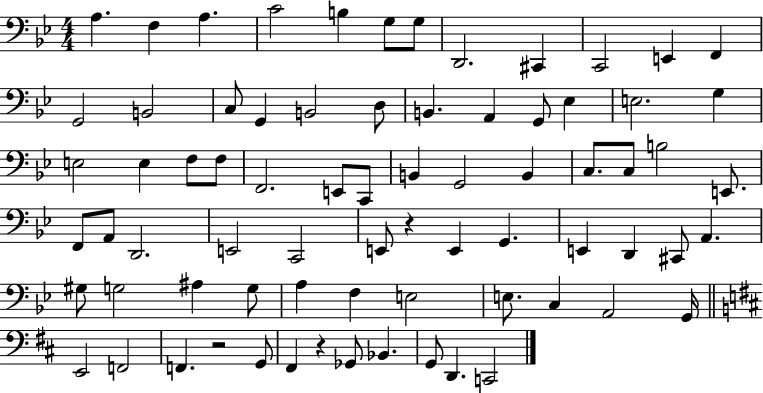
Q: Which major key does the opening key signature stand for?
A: Bb major